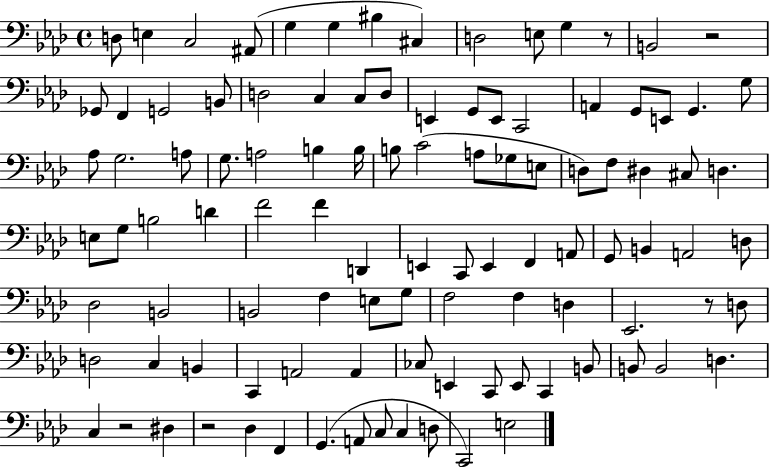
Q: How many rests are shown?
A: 5